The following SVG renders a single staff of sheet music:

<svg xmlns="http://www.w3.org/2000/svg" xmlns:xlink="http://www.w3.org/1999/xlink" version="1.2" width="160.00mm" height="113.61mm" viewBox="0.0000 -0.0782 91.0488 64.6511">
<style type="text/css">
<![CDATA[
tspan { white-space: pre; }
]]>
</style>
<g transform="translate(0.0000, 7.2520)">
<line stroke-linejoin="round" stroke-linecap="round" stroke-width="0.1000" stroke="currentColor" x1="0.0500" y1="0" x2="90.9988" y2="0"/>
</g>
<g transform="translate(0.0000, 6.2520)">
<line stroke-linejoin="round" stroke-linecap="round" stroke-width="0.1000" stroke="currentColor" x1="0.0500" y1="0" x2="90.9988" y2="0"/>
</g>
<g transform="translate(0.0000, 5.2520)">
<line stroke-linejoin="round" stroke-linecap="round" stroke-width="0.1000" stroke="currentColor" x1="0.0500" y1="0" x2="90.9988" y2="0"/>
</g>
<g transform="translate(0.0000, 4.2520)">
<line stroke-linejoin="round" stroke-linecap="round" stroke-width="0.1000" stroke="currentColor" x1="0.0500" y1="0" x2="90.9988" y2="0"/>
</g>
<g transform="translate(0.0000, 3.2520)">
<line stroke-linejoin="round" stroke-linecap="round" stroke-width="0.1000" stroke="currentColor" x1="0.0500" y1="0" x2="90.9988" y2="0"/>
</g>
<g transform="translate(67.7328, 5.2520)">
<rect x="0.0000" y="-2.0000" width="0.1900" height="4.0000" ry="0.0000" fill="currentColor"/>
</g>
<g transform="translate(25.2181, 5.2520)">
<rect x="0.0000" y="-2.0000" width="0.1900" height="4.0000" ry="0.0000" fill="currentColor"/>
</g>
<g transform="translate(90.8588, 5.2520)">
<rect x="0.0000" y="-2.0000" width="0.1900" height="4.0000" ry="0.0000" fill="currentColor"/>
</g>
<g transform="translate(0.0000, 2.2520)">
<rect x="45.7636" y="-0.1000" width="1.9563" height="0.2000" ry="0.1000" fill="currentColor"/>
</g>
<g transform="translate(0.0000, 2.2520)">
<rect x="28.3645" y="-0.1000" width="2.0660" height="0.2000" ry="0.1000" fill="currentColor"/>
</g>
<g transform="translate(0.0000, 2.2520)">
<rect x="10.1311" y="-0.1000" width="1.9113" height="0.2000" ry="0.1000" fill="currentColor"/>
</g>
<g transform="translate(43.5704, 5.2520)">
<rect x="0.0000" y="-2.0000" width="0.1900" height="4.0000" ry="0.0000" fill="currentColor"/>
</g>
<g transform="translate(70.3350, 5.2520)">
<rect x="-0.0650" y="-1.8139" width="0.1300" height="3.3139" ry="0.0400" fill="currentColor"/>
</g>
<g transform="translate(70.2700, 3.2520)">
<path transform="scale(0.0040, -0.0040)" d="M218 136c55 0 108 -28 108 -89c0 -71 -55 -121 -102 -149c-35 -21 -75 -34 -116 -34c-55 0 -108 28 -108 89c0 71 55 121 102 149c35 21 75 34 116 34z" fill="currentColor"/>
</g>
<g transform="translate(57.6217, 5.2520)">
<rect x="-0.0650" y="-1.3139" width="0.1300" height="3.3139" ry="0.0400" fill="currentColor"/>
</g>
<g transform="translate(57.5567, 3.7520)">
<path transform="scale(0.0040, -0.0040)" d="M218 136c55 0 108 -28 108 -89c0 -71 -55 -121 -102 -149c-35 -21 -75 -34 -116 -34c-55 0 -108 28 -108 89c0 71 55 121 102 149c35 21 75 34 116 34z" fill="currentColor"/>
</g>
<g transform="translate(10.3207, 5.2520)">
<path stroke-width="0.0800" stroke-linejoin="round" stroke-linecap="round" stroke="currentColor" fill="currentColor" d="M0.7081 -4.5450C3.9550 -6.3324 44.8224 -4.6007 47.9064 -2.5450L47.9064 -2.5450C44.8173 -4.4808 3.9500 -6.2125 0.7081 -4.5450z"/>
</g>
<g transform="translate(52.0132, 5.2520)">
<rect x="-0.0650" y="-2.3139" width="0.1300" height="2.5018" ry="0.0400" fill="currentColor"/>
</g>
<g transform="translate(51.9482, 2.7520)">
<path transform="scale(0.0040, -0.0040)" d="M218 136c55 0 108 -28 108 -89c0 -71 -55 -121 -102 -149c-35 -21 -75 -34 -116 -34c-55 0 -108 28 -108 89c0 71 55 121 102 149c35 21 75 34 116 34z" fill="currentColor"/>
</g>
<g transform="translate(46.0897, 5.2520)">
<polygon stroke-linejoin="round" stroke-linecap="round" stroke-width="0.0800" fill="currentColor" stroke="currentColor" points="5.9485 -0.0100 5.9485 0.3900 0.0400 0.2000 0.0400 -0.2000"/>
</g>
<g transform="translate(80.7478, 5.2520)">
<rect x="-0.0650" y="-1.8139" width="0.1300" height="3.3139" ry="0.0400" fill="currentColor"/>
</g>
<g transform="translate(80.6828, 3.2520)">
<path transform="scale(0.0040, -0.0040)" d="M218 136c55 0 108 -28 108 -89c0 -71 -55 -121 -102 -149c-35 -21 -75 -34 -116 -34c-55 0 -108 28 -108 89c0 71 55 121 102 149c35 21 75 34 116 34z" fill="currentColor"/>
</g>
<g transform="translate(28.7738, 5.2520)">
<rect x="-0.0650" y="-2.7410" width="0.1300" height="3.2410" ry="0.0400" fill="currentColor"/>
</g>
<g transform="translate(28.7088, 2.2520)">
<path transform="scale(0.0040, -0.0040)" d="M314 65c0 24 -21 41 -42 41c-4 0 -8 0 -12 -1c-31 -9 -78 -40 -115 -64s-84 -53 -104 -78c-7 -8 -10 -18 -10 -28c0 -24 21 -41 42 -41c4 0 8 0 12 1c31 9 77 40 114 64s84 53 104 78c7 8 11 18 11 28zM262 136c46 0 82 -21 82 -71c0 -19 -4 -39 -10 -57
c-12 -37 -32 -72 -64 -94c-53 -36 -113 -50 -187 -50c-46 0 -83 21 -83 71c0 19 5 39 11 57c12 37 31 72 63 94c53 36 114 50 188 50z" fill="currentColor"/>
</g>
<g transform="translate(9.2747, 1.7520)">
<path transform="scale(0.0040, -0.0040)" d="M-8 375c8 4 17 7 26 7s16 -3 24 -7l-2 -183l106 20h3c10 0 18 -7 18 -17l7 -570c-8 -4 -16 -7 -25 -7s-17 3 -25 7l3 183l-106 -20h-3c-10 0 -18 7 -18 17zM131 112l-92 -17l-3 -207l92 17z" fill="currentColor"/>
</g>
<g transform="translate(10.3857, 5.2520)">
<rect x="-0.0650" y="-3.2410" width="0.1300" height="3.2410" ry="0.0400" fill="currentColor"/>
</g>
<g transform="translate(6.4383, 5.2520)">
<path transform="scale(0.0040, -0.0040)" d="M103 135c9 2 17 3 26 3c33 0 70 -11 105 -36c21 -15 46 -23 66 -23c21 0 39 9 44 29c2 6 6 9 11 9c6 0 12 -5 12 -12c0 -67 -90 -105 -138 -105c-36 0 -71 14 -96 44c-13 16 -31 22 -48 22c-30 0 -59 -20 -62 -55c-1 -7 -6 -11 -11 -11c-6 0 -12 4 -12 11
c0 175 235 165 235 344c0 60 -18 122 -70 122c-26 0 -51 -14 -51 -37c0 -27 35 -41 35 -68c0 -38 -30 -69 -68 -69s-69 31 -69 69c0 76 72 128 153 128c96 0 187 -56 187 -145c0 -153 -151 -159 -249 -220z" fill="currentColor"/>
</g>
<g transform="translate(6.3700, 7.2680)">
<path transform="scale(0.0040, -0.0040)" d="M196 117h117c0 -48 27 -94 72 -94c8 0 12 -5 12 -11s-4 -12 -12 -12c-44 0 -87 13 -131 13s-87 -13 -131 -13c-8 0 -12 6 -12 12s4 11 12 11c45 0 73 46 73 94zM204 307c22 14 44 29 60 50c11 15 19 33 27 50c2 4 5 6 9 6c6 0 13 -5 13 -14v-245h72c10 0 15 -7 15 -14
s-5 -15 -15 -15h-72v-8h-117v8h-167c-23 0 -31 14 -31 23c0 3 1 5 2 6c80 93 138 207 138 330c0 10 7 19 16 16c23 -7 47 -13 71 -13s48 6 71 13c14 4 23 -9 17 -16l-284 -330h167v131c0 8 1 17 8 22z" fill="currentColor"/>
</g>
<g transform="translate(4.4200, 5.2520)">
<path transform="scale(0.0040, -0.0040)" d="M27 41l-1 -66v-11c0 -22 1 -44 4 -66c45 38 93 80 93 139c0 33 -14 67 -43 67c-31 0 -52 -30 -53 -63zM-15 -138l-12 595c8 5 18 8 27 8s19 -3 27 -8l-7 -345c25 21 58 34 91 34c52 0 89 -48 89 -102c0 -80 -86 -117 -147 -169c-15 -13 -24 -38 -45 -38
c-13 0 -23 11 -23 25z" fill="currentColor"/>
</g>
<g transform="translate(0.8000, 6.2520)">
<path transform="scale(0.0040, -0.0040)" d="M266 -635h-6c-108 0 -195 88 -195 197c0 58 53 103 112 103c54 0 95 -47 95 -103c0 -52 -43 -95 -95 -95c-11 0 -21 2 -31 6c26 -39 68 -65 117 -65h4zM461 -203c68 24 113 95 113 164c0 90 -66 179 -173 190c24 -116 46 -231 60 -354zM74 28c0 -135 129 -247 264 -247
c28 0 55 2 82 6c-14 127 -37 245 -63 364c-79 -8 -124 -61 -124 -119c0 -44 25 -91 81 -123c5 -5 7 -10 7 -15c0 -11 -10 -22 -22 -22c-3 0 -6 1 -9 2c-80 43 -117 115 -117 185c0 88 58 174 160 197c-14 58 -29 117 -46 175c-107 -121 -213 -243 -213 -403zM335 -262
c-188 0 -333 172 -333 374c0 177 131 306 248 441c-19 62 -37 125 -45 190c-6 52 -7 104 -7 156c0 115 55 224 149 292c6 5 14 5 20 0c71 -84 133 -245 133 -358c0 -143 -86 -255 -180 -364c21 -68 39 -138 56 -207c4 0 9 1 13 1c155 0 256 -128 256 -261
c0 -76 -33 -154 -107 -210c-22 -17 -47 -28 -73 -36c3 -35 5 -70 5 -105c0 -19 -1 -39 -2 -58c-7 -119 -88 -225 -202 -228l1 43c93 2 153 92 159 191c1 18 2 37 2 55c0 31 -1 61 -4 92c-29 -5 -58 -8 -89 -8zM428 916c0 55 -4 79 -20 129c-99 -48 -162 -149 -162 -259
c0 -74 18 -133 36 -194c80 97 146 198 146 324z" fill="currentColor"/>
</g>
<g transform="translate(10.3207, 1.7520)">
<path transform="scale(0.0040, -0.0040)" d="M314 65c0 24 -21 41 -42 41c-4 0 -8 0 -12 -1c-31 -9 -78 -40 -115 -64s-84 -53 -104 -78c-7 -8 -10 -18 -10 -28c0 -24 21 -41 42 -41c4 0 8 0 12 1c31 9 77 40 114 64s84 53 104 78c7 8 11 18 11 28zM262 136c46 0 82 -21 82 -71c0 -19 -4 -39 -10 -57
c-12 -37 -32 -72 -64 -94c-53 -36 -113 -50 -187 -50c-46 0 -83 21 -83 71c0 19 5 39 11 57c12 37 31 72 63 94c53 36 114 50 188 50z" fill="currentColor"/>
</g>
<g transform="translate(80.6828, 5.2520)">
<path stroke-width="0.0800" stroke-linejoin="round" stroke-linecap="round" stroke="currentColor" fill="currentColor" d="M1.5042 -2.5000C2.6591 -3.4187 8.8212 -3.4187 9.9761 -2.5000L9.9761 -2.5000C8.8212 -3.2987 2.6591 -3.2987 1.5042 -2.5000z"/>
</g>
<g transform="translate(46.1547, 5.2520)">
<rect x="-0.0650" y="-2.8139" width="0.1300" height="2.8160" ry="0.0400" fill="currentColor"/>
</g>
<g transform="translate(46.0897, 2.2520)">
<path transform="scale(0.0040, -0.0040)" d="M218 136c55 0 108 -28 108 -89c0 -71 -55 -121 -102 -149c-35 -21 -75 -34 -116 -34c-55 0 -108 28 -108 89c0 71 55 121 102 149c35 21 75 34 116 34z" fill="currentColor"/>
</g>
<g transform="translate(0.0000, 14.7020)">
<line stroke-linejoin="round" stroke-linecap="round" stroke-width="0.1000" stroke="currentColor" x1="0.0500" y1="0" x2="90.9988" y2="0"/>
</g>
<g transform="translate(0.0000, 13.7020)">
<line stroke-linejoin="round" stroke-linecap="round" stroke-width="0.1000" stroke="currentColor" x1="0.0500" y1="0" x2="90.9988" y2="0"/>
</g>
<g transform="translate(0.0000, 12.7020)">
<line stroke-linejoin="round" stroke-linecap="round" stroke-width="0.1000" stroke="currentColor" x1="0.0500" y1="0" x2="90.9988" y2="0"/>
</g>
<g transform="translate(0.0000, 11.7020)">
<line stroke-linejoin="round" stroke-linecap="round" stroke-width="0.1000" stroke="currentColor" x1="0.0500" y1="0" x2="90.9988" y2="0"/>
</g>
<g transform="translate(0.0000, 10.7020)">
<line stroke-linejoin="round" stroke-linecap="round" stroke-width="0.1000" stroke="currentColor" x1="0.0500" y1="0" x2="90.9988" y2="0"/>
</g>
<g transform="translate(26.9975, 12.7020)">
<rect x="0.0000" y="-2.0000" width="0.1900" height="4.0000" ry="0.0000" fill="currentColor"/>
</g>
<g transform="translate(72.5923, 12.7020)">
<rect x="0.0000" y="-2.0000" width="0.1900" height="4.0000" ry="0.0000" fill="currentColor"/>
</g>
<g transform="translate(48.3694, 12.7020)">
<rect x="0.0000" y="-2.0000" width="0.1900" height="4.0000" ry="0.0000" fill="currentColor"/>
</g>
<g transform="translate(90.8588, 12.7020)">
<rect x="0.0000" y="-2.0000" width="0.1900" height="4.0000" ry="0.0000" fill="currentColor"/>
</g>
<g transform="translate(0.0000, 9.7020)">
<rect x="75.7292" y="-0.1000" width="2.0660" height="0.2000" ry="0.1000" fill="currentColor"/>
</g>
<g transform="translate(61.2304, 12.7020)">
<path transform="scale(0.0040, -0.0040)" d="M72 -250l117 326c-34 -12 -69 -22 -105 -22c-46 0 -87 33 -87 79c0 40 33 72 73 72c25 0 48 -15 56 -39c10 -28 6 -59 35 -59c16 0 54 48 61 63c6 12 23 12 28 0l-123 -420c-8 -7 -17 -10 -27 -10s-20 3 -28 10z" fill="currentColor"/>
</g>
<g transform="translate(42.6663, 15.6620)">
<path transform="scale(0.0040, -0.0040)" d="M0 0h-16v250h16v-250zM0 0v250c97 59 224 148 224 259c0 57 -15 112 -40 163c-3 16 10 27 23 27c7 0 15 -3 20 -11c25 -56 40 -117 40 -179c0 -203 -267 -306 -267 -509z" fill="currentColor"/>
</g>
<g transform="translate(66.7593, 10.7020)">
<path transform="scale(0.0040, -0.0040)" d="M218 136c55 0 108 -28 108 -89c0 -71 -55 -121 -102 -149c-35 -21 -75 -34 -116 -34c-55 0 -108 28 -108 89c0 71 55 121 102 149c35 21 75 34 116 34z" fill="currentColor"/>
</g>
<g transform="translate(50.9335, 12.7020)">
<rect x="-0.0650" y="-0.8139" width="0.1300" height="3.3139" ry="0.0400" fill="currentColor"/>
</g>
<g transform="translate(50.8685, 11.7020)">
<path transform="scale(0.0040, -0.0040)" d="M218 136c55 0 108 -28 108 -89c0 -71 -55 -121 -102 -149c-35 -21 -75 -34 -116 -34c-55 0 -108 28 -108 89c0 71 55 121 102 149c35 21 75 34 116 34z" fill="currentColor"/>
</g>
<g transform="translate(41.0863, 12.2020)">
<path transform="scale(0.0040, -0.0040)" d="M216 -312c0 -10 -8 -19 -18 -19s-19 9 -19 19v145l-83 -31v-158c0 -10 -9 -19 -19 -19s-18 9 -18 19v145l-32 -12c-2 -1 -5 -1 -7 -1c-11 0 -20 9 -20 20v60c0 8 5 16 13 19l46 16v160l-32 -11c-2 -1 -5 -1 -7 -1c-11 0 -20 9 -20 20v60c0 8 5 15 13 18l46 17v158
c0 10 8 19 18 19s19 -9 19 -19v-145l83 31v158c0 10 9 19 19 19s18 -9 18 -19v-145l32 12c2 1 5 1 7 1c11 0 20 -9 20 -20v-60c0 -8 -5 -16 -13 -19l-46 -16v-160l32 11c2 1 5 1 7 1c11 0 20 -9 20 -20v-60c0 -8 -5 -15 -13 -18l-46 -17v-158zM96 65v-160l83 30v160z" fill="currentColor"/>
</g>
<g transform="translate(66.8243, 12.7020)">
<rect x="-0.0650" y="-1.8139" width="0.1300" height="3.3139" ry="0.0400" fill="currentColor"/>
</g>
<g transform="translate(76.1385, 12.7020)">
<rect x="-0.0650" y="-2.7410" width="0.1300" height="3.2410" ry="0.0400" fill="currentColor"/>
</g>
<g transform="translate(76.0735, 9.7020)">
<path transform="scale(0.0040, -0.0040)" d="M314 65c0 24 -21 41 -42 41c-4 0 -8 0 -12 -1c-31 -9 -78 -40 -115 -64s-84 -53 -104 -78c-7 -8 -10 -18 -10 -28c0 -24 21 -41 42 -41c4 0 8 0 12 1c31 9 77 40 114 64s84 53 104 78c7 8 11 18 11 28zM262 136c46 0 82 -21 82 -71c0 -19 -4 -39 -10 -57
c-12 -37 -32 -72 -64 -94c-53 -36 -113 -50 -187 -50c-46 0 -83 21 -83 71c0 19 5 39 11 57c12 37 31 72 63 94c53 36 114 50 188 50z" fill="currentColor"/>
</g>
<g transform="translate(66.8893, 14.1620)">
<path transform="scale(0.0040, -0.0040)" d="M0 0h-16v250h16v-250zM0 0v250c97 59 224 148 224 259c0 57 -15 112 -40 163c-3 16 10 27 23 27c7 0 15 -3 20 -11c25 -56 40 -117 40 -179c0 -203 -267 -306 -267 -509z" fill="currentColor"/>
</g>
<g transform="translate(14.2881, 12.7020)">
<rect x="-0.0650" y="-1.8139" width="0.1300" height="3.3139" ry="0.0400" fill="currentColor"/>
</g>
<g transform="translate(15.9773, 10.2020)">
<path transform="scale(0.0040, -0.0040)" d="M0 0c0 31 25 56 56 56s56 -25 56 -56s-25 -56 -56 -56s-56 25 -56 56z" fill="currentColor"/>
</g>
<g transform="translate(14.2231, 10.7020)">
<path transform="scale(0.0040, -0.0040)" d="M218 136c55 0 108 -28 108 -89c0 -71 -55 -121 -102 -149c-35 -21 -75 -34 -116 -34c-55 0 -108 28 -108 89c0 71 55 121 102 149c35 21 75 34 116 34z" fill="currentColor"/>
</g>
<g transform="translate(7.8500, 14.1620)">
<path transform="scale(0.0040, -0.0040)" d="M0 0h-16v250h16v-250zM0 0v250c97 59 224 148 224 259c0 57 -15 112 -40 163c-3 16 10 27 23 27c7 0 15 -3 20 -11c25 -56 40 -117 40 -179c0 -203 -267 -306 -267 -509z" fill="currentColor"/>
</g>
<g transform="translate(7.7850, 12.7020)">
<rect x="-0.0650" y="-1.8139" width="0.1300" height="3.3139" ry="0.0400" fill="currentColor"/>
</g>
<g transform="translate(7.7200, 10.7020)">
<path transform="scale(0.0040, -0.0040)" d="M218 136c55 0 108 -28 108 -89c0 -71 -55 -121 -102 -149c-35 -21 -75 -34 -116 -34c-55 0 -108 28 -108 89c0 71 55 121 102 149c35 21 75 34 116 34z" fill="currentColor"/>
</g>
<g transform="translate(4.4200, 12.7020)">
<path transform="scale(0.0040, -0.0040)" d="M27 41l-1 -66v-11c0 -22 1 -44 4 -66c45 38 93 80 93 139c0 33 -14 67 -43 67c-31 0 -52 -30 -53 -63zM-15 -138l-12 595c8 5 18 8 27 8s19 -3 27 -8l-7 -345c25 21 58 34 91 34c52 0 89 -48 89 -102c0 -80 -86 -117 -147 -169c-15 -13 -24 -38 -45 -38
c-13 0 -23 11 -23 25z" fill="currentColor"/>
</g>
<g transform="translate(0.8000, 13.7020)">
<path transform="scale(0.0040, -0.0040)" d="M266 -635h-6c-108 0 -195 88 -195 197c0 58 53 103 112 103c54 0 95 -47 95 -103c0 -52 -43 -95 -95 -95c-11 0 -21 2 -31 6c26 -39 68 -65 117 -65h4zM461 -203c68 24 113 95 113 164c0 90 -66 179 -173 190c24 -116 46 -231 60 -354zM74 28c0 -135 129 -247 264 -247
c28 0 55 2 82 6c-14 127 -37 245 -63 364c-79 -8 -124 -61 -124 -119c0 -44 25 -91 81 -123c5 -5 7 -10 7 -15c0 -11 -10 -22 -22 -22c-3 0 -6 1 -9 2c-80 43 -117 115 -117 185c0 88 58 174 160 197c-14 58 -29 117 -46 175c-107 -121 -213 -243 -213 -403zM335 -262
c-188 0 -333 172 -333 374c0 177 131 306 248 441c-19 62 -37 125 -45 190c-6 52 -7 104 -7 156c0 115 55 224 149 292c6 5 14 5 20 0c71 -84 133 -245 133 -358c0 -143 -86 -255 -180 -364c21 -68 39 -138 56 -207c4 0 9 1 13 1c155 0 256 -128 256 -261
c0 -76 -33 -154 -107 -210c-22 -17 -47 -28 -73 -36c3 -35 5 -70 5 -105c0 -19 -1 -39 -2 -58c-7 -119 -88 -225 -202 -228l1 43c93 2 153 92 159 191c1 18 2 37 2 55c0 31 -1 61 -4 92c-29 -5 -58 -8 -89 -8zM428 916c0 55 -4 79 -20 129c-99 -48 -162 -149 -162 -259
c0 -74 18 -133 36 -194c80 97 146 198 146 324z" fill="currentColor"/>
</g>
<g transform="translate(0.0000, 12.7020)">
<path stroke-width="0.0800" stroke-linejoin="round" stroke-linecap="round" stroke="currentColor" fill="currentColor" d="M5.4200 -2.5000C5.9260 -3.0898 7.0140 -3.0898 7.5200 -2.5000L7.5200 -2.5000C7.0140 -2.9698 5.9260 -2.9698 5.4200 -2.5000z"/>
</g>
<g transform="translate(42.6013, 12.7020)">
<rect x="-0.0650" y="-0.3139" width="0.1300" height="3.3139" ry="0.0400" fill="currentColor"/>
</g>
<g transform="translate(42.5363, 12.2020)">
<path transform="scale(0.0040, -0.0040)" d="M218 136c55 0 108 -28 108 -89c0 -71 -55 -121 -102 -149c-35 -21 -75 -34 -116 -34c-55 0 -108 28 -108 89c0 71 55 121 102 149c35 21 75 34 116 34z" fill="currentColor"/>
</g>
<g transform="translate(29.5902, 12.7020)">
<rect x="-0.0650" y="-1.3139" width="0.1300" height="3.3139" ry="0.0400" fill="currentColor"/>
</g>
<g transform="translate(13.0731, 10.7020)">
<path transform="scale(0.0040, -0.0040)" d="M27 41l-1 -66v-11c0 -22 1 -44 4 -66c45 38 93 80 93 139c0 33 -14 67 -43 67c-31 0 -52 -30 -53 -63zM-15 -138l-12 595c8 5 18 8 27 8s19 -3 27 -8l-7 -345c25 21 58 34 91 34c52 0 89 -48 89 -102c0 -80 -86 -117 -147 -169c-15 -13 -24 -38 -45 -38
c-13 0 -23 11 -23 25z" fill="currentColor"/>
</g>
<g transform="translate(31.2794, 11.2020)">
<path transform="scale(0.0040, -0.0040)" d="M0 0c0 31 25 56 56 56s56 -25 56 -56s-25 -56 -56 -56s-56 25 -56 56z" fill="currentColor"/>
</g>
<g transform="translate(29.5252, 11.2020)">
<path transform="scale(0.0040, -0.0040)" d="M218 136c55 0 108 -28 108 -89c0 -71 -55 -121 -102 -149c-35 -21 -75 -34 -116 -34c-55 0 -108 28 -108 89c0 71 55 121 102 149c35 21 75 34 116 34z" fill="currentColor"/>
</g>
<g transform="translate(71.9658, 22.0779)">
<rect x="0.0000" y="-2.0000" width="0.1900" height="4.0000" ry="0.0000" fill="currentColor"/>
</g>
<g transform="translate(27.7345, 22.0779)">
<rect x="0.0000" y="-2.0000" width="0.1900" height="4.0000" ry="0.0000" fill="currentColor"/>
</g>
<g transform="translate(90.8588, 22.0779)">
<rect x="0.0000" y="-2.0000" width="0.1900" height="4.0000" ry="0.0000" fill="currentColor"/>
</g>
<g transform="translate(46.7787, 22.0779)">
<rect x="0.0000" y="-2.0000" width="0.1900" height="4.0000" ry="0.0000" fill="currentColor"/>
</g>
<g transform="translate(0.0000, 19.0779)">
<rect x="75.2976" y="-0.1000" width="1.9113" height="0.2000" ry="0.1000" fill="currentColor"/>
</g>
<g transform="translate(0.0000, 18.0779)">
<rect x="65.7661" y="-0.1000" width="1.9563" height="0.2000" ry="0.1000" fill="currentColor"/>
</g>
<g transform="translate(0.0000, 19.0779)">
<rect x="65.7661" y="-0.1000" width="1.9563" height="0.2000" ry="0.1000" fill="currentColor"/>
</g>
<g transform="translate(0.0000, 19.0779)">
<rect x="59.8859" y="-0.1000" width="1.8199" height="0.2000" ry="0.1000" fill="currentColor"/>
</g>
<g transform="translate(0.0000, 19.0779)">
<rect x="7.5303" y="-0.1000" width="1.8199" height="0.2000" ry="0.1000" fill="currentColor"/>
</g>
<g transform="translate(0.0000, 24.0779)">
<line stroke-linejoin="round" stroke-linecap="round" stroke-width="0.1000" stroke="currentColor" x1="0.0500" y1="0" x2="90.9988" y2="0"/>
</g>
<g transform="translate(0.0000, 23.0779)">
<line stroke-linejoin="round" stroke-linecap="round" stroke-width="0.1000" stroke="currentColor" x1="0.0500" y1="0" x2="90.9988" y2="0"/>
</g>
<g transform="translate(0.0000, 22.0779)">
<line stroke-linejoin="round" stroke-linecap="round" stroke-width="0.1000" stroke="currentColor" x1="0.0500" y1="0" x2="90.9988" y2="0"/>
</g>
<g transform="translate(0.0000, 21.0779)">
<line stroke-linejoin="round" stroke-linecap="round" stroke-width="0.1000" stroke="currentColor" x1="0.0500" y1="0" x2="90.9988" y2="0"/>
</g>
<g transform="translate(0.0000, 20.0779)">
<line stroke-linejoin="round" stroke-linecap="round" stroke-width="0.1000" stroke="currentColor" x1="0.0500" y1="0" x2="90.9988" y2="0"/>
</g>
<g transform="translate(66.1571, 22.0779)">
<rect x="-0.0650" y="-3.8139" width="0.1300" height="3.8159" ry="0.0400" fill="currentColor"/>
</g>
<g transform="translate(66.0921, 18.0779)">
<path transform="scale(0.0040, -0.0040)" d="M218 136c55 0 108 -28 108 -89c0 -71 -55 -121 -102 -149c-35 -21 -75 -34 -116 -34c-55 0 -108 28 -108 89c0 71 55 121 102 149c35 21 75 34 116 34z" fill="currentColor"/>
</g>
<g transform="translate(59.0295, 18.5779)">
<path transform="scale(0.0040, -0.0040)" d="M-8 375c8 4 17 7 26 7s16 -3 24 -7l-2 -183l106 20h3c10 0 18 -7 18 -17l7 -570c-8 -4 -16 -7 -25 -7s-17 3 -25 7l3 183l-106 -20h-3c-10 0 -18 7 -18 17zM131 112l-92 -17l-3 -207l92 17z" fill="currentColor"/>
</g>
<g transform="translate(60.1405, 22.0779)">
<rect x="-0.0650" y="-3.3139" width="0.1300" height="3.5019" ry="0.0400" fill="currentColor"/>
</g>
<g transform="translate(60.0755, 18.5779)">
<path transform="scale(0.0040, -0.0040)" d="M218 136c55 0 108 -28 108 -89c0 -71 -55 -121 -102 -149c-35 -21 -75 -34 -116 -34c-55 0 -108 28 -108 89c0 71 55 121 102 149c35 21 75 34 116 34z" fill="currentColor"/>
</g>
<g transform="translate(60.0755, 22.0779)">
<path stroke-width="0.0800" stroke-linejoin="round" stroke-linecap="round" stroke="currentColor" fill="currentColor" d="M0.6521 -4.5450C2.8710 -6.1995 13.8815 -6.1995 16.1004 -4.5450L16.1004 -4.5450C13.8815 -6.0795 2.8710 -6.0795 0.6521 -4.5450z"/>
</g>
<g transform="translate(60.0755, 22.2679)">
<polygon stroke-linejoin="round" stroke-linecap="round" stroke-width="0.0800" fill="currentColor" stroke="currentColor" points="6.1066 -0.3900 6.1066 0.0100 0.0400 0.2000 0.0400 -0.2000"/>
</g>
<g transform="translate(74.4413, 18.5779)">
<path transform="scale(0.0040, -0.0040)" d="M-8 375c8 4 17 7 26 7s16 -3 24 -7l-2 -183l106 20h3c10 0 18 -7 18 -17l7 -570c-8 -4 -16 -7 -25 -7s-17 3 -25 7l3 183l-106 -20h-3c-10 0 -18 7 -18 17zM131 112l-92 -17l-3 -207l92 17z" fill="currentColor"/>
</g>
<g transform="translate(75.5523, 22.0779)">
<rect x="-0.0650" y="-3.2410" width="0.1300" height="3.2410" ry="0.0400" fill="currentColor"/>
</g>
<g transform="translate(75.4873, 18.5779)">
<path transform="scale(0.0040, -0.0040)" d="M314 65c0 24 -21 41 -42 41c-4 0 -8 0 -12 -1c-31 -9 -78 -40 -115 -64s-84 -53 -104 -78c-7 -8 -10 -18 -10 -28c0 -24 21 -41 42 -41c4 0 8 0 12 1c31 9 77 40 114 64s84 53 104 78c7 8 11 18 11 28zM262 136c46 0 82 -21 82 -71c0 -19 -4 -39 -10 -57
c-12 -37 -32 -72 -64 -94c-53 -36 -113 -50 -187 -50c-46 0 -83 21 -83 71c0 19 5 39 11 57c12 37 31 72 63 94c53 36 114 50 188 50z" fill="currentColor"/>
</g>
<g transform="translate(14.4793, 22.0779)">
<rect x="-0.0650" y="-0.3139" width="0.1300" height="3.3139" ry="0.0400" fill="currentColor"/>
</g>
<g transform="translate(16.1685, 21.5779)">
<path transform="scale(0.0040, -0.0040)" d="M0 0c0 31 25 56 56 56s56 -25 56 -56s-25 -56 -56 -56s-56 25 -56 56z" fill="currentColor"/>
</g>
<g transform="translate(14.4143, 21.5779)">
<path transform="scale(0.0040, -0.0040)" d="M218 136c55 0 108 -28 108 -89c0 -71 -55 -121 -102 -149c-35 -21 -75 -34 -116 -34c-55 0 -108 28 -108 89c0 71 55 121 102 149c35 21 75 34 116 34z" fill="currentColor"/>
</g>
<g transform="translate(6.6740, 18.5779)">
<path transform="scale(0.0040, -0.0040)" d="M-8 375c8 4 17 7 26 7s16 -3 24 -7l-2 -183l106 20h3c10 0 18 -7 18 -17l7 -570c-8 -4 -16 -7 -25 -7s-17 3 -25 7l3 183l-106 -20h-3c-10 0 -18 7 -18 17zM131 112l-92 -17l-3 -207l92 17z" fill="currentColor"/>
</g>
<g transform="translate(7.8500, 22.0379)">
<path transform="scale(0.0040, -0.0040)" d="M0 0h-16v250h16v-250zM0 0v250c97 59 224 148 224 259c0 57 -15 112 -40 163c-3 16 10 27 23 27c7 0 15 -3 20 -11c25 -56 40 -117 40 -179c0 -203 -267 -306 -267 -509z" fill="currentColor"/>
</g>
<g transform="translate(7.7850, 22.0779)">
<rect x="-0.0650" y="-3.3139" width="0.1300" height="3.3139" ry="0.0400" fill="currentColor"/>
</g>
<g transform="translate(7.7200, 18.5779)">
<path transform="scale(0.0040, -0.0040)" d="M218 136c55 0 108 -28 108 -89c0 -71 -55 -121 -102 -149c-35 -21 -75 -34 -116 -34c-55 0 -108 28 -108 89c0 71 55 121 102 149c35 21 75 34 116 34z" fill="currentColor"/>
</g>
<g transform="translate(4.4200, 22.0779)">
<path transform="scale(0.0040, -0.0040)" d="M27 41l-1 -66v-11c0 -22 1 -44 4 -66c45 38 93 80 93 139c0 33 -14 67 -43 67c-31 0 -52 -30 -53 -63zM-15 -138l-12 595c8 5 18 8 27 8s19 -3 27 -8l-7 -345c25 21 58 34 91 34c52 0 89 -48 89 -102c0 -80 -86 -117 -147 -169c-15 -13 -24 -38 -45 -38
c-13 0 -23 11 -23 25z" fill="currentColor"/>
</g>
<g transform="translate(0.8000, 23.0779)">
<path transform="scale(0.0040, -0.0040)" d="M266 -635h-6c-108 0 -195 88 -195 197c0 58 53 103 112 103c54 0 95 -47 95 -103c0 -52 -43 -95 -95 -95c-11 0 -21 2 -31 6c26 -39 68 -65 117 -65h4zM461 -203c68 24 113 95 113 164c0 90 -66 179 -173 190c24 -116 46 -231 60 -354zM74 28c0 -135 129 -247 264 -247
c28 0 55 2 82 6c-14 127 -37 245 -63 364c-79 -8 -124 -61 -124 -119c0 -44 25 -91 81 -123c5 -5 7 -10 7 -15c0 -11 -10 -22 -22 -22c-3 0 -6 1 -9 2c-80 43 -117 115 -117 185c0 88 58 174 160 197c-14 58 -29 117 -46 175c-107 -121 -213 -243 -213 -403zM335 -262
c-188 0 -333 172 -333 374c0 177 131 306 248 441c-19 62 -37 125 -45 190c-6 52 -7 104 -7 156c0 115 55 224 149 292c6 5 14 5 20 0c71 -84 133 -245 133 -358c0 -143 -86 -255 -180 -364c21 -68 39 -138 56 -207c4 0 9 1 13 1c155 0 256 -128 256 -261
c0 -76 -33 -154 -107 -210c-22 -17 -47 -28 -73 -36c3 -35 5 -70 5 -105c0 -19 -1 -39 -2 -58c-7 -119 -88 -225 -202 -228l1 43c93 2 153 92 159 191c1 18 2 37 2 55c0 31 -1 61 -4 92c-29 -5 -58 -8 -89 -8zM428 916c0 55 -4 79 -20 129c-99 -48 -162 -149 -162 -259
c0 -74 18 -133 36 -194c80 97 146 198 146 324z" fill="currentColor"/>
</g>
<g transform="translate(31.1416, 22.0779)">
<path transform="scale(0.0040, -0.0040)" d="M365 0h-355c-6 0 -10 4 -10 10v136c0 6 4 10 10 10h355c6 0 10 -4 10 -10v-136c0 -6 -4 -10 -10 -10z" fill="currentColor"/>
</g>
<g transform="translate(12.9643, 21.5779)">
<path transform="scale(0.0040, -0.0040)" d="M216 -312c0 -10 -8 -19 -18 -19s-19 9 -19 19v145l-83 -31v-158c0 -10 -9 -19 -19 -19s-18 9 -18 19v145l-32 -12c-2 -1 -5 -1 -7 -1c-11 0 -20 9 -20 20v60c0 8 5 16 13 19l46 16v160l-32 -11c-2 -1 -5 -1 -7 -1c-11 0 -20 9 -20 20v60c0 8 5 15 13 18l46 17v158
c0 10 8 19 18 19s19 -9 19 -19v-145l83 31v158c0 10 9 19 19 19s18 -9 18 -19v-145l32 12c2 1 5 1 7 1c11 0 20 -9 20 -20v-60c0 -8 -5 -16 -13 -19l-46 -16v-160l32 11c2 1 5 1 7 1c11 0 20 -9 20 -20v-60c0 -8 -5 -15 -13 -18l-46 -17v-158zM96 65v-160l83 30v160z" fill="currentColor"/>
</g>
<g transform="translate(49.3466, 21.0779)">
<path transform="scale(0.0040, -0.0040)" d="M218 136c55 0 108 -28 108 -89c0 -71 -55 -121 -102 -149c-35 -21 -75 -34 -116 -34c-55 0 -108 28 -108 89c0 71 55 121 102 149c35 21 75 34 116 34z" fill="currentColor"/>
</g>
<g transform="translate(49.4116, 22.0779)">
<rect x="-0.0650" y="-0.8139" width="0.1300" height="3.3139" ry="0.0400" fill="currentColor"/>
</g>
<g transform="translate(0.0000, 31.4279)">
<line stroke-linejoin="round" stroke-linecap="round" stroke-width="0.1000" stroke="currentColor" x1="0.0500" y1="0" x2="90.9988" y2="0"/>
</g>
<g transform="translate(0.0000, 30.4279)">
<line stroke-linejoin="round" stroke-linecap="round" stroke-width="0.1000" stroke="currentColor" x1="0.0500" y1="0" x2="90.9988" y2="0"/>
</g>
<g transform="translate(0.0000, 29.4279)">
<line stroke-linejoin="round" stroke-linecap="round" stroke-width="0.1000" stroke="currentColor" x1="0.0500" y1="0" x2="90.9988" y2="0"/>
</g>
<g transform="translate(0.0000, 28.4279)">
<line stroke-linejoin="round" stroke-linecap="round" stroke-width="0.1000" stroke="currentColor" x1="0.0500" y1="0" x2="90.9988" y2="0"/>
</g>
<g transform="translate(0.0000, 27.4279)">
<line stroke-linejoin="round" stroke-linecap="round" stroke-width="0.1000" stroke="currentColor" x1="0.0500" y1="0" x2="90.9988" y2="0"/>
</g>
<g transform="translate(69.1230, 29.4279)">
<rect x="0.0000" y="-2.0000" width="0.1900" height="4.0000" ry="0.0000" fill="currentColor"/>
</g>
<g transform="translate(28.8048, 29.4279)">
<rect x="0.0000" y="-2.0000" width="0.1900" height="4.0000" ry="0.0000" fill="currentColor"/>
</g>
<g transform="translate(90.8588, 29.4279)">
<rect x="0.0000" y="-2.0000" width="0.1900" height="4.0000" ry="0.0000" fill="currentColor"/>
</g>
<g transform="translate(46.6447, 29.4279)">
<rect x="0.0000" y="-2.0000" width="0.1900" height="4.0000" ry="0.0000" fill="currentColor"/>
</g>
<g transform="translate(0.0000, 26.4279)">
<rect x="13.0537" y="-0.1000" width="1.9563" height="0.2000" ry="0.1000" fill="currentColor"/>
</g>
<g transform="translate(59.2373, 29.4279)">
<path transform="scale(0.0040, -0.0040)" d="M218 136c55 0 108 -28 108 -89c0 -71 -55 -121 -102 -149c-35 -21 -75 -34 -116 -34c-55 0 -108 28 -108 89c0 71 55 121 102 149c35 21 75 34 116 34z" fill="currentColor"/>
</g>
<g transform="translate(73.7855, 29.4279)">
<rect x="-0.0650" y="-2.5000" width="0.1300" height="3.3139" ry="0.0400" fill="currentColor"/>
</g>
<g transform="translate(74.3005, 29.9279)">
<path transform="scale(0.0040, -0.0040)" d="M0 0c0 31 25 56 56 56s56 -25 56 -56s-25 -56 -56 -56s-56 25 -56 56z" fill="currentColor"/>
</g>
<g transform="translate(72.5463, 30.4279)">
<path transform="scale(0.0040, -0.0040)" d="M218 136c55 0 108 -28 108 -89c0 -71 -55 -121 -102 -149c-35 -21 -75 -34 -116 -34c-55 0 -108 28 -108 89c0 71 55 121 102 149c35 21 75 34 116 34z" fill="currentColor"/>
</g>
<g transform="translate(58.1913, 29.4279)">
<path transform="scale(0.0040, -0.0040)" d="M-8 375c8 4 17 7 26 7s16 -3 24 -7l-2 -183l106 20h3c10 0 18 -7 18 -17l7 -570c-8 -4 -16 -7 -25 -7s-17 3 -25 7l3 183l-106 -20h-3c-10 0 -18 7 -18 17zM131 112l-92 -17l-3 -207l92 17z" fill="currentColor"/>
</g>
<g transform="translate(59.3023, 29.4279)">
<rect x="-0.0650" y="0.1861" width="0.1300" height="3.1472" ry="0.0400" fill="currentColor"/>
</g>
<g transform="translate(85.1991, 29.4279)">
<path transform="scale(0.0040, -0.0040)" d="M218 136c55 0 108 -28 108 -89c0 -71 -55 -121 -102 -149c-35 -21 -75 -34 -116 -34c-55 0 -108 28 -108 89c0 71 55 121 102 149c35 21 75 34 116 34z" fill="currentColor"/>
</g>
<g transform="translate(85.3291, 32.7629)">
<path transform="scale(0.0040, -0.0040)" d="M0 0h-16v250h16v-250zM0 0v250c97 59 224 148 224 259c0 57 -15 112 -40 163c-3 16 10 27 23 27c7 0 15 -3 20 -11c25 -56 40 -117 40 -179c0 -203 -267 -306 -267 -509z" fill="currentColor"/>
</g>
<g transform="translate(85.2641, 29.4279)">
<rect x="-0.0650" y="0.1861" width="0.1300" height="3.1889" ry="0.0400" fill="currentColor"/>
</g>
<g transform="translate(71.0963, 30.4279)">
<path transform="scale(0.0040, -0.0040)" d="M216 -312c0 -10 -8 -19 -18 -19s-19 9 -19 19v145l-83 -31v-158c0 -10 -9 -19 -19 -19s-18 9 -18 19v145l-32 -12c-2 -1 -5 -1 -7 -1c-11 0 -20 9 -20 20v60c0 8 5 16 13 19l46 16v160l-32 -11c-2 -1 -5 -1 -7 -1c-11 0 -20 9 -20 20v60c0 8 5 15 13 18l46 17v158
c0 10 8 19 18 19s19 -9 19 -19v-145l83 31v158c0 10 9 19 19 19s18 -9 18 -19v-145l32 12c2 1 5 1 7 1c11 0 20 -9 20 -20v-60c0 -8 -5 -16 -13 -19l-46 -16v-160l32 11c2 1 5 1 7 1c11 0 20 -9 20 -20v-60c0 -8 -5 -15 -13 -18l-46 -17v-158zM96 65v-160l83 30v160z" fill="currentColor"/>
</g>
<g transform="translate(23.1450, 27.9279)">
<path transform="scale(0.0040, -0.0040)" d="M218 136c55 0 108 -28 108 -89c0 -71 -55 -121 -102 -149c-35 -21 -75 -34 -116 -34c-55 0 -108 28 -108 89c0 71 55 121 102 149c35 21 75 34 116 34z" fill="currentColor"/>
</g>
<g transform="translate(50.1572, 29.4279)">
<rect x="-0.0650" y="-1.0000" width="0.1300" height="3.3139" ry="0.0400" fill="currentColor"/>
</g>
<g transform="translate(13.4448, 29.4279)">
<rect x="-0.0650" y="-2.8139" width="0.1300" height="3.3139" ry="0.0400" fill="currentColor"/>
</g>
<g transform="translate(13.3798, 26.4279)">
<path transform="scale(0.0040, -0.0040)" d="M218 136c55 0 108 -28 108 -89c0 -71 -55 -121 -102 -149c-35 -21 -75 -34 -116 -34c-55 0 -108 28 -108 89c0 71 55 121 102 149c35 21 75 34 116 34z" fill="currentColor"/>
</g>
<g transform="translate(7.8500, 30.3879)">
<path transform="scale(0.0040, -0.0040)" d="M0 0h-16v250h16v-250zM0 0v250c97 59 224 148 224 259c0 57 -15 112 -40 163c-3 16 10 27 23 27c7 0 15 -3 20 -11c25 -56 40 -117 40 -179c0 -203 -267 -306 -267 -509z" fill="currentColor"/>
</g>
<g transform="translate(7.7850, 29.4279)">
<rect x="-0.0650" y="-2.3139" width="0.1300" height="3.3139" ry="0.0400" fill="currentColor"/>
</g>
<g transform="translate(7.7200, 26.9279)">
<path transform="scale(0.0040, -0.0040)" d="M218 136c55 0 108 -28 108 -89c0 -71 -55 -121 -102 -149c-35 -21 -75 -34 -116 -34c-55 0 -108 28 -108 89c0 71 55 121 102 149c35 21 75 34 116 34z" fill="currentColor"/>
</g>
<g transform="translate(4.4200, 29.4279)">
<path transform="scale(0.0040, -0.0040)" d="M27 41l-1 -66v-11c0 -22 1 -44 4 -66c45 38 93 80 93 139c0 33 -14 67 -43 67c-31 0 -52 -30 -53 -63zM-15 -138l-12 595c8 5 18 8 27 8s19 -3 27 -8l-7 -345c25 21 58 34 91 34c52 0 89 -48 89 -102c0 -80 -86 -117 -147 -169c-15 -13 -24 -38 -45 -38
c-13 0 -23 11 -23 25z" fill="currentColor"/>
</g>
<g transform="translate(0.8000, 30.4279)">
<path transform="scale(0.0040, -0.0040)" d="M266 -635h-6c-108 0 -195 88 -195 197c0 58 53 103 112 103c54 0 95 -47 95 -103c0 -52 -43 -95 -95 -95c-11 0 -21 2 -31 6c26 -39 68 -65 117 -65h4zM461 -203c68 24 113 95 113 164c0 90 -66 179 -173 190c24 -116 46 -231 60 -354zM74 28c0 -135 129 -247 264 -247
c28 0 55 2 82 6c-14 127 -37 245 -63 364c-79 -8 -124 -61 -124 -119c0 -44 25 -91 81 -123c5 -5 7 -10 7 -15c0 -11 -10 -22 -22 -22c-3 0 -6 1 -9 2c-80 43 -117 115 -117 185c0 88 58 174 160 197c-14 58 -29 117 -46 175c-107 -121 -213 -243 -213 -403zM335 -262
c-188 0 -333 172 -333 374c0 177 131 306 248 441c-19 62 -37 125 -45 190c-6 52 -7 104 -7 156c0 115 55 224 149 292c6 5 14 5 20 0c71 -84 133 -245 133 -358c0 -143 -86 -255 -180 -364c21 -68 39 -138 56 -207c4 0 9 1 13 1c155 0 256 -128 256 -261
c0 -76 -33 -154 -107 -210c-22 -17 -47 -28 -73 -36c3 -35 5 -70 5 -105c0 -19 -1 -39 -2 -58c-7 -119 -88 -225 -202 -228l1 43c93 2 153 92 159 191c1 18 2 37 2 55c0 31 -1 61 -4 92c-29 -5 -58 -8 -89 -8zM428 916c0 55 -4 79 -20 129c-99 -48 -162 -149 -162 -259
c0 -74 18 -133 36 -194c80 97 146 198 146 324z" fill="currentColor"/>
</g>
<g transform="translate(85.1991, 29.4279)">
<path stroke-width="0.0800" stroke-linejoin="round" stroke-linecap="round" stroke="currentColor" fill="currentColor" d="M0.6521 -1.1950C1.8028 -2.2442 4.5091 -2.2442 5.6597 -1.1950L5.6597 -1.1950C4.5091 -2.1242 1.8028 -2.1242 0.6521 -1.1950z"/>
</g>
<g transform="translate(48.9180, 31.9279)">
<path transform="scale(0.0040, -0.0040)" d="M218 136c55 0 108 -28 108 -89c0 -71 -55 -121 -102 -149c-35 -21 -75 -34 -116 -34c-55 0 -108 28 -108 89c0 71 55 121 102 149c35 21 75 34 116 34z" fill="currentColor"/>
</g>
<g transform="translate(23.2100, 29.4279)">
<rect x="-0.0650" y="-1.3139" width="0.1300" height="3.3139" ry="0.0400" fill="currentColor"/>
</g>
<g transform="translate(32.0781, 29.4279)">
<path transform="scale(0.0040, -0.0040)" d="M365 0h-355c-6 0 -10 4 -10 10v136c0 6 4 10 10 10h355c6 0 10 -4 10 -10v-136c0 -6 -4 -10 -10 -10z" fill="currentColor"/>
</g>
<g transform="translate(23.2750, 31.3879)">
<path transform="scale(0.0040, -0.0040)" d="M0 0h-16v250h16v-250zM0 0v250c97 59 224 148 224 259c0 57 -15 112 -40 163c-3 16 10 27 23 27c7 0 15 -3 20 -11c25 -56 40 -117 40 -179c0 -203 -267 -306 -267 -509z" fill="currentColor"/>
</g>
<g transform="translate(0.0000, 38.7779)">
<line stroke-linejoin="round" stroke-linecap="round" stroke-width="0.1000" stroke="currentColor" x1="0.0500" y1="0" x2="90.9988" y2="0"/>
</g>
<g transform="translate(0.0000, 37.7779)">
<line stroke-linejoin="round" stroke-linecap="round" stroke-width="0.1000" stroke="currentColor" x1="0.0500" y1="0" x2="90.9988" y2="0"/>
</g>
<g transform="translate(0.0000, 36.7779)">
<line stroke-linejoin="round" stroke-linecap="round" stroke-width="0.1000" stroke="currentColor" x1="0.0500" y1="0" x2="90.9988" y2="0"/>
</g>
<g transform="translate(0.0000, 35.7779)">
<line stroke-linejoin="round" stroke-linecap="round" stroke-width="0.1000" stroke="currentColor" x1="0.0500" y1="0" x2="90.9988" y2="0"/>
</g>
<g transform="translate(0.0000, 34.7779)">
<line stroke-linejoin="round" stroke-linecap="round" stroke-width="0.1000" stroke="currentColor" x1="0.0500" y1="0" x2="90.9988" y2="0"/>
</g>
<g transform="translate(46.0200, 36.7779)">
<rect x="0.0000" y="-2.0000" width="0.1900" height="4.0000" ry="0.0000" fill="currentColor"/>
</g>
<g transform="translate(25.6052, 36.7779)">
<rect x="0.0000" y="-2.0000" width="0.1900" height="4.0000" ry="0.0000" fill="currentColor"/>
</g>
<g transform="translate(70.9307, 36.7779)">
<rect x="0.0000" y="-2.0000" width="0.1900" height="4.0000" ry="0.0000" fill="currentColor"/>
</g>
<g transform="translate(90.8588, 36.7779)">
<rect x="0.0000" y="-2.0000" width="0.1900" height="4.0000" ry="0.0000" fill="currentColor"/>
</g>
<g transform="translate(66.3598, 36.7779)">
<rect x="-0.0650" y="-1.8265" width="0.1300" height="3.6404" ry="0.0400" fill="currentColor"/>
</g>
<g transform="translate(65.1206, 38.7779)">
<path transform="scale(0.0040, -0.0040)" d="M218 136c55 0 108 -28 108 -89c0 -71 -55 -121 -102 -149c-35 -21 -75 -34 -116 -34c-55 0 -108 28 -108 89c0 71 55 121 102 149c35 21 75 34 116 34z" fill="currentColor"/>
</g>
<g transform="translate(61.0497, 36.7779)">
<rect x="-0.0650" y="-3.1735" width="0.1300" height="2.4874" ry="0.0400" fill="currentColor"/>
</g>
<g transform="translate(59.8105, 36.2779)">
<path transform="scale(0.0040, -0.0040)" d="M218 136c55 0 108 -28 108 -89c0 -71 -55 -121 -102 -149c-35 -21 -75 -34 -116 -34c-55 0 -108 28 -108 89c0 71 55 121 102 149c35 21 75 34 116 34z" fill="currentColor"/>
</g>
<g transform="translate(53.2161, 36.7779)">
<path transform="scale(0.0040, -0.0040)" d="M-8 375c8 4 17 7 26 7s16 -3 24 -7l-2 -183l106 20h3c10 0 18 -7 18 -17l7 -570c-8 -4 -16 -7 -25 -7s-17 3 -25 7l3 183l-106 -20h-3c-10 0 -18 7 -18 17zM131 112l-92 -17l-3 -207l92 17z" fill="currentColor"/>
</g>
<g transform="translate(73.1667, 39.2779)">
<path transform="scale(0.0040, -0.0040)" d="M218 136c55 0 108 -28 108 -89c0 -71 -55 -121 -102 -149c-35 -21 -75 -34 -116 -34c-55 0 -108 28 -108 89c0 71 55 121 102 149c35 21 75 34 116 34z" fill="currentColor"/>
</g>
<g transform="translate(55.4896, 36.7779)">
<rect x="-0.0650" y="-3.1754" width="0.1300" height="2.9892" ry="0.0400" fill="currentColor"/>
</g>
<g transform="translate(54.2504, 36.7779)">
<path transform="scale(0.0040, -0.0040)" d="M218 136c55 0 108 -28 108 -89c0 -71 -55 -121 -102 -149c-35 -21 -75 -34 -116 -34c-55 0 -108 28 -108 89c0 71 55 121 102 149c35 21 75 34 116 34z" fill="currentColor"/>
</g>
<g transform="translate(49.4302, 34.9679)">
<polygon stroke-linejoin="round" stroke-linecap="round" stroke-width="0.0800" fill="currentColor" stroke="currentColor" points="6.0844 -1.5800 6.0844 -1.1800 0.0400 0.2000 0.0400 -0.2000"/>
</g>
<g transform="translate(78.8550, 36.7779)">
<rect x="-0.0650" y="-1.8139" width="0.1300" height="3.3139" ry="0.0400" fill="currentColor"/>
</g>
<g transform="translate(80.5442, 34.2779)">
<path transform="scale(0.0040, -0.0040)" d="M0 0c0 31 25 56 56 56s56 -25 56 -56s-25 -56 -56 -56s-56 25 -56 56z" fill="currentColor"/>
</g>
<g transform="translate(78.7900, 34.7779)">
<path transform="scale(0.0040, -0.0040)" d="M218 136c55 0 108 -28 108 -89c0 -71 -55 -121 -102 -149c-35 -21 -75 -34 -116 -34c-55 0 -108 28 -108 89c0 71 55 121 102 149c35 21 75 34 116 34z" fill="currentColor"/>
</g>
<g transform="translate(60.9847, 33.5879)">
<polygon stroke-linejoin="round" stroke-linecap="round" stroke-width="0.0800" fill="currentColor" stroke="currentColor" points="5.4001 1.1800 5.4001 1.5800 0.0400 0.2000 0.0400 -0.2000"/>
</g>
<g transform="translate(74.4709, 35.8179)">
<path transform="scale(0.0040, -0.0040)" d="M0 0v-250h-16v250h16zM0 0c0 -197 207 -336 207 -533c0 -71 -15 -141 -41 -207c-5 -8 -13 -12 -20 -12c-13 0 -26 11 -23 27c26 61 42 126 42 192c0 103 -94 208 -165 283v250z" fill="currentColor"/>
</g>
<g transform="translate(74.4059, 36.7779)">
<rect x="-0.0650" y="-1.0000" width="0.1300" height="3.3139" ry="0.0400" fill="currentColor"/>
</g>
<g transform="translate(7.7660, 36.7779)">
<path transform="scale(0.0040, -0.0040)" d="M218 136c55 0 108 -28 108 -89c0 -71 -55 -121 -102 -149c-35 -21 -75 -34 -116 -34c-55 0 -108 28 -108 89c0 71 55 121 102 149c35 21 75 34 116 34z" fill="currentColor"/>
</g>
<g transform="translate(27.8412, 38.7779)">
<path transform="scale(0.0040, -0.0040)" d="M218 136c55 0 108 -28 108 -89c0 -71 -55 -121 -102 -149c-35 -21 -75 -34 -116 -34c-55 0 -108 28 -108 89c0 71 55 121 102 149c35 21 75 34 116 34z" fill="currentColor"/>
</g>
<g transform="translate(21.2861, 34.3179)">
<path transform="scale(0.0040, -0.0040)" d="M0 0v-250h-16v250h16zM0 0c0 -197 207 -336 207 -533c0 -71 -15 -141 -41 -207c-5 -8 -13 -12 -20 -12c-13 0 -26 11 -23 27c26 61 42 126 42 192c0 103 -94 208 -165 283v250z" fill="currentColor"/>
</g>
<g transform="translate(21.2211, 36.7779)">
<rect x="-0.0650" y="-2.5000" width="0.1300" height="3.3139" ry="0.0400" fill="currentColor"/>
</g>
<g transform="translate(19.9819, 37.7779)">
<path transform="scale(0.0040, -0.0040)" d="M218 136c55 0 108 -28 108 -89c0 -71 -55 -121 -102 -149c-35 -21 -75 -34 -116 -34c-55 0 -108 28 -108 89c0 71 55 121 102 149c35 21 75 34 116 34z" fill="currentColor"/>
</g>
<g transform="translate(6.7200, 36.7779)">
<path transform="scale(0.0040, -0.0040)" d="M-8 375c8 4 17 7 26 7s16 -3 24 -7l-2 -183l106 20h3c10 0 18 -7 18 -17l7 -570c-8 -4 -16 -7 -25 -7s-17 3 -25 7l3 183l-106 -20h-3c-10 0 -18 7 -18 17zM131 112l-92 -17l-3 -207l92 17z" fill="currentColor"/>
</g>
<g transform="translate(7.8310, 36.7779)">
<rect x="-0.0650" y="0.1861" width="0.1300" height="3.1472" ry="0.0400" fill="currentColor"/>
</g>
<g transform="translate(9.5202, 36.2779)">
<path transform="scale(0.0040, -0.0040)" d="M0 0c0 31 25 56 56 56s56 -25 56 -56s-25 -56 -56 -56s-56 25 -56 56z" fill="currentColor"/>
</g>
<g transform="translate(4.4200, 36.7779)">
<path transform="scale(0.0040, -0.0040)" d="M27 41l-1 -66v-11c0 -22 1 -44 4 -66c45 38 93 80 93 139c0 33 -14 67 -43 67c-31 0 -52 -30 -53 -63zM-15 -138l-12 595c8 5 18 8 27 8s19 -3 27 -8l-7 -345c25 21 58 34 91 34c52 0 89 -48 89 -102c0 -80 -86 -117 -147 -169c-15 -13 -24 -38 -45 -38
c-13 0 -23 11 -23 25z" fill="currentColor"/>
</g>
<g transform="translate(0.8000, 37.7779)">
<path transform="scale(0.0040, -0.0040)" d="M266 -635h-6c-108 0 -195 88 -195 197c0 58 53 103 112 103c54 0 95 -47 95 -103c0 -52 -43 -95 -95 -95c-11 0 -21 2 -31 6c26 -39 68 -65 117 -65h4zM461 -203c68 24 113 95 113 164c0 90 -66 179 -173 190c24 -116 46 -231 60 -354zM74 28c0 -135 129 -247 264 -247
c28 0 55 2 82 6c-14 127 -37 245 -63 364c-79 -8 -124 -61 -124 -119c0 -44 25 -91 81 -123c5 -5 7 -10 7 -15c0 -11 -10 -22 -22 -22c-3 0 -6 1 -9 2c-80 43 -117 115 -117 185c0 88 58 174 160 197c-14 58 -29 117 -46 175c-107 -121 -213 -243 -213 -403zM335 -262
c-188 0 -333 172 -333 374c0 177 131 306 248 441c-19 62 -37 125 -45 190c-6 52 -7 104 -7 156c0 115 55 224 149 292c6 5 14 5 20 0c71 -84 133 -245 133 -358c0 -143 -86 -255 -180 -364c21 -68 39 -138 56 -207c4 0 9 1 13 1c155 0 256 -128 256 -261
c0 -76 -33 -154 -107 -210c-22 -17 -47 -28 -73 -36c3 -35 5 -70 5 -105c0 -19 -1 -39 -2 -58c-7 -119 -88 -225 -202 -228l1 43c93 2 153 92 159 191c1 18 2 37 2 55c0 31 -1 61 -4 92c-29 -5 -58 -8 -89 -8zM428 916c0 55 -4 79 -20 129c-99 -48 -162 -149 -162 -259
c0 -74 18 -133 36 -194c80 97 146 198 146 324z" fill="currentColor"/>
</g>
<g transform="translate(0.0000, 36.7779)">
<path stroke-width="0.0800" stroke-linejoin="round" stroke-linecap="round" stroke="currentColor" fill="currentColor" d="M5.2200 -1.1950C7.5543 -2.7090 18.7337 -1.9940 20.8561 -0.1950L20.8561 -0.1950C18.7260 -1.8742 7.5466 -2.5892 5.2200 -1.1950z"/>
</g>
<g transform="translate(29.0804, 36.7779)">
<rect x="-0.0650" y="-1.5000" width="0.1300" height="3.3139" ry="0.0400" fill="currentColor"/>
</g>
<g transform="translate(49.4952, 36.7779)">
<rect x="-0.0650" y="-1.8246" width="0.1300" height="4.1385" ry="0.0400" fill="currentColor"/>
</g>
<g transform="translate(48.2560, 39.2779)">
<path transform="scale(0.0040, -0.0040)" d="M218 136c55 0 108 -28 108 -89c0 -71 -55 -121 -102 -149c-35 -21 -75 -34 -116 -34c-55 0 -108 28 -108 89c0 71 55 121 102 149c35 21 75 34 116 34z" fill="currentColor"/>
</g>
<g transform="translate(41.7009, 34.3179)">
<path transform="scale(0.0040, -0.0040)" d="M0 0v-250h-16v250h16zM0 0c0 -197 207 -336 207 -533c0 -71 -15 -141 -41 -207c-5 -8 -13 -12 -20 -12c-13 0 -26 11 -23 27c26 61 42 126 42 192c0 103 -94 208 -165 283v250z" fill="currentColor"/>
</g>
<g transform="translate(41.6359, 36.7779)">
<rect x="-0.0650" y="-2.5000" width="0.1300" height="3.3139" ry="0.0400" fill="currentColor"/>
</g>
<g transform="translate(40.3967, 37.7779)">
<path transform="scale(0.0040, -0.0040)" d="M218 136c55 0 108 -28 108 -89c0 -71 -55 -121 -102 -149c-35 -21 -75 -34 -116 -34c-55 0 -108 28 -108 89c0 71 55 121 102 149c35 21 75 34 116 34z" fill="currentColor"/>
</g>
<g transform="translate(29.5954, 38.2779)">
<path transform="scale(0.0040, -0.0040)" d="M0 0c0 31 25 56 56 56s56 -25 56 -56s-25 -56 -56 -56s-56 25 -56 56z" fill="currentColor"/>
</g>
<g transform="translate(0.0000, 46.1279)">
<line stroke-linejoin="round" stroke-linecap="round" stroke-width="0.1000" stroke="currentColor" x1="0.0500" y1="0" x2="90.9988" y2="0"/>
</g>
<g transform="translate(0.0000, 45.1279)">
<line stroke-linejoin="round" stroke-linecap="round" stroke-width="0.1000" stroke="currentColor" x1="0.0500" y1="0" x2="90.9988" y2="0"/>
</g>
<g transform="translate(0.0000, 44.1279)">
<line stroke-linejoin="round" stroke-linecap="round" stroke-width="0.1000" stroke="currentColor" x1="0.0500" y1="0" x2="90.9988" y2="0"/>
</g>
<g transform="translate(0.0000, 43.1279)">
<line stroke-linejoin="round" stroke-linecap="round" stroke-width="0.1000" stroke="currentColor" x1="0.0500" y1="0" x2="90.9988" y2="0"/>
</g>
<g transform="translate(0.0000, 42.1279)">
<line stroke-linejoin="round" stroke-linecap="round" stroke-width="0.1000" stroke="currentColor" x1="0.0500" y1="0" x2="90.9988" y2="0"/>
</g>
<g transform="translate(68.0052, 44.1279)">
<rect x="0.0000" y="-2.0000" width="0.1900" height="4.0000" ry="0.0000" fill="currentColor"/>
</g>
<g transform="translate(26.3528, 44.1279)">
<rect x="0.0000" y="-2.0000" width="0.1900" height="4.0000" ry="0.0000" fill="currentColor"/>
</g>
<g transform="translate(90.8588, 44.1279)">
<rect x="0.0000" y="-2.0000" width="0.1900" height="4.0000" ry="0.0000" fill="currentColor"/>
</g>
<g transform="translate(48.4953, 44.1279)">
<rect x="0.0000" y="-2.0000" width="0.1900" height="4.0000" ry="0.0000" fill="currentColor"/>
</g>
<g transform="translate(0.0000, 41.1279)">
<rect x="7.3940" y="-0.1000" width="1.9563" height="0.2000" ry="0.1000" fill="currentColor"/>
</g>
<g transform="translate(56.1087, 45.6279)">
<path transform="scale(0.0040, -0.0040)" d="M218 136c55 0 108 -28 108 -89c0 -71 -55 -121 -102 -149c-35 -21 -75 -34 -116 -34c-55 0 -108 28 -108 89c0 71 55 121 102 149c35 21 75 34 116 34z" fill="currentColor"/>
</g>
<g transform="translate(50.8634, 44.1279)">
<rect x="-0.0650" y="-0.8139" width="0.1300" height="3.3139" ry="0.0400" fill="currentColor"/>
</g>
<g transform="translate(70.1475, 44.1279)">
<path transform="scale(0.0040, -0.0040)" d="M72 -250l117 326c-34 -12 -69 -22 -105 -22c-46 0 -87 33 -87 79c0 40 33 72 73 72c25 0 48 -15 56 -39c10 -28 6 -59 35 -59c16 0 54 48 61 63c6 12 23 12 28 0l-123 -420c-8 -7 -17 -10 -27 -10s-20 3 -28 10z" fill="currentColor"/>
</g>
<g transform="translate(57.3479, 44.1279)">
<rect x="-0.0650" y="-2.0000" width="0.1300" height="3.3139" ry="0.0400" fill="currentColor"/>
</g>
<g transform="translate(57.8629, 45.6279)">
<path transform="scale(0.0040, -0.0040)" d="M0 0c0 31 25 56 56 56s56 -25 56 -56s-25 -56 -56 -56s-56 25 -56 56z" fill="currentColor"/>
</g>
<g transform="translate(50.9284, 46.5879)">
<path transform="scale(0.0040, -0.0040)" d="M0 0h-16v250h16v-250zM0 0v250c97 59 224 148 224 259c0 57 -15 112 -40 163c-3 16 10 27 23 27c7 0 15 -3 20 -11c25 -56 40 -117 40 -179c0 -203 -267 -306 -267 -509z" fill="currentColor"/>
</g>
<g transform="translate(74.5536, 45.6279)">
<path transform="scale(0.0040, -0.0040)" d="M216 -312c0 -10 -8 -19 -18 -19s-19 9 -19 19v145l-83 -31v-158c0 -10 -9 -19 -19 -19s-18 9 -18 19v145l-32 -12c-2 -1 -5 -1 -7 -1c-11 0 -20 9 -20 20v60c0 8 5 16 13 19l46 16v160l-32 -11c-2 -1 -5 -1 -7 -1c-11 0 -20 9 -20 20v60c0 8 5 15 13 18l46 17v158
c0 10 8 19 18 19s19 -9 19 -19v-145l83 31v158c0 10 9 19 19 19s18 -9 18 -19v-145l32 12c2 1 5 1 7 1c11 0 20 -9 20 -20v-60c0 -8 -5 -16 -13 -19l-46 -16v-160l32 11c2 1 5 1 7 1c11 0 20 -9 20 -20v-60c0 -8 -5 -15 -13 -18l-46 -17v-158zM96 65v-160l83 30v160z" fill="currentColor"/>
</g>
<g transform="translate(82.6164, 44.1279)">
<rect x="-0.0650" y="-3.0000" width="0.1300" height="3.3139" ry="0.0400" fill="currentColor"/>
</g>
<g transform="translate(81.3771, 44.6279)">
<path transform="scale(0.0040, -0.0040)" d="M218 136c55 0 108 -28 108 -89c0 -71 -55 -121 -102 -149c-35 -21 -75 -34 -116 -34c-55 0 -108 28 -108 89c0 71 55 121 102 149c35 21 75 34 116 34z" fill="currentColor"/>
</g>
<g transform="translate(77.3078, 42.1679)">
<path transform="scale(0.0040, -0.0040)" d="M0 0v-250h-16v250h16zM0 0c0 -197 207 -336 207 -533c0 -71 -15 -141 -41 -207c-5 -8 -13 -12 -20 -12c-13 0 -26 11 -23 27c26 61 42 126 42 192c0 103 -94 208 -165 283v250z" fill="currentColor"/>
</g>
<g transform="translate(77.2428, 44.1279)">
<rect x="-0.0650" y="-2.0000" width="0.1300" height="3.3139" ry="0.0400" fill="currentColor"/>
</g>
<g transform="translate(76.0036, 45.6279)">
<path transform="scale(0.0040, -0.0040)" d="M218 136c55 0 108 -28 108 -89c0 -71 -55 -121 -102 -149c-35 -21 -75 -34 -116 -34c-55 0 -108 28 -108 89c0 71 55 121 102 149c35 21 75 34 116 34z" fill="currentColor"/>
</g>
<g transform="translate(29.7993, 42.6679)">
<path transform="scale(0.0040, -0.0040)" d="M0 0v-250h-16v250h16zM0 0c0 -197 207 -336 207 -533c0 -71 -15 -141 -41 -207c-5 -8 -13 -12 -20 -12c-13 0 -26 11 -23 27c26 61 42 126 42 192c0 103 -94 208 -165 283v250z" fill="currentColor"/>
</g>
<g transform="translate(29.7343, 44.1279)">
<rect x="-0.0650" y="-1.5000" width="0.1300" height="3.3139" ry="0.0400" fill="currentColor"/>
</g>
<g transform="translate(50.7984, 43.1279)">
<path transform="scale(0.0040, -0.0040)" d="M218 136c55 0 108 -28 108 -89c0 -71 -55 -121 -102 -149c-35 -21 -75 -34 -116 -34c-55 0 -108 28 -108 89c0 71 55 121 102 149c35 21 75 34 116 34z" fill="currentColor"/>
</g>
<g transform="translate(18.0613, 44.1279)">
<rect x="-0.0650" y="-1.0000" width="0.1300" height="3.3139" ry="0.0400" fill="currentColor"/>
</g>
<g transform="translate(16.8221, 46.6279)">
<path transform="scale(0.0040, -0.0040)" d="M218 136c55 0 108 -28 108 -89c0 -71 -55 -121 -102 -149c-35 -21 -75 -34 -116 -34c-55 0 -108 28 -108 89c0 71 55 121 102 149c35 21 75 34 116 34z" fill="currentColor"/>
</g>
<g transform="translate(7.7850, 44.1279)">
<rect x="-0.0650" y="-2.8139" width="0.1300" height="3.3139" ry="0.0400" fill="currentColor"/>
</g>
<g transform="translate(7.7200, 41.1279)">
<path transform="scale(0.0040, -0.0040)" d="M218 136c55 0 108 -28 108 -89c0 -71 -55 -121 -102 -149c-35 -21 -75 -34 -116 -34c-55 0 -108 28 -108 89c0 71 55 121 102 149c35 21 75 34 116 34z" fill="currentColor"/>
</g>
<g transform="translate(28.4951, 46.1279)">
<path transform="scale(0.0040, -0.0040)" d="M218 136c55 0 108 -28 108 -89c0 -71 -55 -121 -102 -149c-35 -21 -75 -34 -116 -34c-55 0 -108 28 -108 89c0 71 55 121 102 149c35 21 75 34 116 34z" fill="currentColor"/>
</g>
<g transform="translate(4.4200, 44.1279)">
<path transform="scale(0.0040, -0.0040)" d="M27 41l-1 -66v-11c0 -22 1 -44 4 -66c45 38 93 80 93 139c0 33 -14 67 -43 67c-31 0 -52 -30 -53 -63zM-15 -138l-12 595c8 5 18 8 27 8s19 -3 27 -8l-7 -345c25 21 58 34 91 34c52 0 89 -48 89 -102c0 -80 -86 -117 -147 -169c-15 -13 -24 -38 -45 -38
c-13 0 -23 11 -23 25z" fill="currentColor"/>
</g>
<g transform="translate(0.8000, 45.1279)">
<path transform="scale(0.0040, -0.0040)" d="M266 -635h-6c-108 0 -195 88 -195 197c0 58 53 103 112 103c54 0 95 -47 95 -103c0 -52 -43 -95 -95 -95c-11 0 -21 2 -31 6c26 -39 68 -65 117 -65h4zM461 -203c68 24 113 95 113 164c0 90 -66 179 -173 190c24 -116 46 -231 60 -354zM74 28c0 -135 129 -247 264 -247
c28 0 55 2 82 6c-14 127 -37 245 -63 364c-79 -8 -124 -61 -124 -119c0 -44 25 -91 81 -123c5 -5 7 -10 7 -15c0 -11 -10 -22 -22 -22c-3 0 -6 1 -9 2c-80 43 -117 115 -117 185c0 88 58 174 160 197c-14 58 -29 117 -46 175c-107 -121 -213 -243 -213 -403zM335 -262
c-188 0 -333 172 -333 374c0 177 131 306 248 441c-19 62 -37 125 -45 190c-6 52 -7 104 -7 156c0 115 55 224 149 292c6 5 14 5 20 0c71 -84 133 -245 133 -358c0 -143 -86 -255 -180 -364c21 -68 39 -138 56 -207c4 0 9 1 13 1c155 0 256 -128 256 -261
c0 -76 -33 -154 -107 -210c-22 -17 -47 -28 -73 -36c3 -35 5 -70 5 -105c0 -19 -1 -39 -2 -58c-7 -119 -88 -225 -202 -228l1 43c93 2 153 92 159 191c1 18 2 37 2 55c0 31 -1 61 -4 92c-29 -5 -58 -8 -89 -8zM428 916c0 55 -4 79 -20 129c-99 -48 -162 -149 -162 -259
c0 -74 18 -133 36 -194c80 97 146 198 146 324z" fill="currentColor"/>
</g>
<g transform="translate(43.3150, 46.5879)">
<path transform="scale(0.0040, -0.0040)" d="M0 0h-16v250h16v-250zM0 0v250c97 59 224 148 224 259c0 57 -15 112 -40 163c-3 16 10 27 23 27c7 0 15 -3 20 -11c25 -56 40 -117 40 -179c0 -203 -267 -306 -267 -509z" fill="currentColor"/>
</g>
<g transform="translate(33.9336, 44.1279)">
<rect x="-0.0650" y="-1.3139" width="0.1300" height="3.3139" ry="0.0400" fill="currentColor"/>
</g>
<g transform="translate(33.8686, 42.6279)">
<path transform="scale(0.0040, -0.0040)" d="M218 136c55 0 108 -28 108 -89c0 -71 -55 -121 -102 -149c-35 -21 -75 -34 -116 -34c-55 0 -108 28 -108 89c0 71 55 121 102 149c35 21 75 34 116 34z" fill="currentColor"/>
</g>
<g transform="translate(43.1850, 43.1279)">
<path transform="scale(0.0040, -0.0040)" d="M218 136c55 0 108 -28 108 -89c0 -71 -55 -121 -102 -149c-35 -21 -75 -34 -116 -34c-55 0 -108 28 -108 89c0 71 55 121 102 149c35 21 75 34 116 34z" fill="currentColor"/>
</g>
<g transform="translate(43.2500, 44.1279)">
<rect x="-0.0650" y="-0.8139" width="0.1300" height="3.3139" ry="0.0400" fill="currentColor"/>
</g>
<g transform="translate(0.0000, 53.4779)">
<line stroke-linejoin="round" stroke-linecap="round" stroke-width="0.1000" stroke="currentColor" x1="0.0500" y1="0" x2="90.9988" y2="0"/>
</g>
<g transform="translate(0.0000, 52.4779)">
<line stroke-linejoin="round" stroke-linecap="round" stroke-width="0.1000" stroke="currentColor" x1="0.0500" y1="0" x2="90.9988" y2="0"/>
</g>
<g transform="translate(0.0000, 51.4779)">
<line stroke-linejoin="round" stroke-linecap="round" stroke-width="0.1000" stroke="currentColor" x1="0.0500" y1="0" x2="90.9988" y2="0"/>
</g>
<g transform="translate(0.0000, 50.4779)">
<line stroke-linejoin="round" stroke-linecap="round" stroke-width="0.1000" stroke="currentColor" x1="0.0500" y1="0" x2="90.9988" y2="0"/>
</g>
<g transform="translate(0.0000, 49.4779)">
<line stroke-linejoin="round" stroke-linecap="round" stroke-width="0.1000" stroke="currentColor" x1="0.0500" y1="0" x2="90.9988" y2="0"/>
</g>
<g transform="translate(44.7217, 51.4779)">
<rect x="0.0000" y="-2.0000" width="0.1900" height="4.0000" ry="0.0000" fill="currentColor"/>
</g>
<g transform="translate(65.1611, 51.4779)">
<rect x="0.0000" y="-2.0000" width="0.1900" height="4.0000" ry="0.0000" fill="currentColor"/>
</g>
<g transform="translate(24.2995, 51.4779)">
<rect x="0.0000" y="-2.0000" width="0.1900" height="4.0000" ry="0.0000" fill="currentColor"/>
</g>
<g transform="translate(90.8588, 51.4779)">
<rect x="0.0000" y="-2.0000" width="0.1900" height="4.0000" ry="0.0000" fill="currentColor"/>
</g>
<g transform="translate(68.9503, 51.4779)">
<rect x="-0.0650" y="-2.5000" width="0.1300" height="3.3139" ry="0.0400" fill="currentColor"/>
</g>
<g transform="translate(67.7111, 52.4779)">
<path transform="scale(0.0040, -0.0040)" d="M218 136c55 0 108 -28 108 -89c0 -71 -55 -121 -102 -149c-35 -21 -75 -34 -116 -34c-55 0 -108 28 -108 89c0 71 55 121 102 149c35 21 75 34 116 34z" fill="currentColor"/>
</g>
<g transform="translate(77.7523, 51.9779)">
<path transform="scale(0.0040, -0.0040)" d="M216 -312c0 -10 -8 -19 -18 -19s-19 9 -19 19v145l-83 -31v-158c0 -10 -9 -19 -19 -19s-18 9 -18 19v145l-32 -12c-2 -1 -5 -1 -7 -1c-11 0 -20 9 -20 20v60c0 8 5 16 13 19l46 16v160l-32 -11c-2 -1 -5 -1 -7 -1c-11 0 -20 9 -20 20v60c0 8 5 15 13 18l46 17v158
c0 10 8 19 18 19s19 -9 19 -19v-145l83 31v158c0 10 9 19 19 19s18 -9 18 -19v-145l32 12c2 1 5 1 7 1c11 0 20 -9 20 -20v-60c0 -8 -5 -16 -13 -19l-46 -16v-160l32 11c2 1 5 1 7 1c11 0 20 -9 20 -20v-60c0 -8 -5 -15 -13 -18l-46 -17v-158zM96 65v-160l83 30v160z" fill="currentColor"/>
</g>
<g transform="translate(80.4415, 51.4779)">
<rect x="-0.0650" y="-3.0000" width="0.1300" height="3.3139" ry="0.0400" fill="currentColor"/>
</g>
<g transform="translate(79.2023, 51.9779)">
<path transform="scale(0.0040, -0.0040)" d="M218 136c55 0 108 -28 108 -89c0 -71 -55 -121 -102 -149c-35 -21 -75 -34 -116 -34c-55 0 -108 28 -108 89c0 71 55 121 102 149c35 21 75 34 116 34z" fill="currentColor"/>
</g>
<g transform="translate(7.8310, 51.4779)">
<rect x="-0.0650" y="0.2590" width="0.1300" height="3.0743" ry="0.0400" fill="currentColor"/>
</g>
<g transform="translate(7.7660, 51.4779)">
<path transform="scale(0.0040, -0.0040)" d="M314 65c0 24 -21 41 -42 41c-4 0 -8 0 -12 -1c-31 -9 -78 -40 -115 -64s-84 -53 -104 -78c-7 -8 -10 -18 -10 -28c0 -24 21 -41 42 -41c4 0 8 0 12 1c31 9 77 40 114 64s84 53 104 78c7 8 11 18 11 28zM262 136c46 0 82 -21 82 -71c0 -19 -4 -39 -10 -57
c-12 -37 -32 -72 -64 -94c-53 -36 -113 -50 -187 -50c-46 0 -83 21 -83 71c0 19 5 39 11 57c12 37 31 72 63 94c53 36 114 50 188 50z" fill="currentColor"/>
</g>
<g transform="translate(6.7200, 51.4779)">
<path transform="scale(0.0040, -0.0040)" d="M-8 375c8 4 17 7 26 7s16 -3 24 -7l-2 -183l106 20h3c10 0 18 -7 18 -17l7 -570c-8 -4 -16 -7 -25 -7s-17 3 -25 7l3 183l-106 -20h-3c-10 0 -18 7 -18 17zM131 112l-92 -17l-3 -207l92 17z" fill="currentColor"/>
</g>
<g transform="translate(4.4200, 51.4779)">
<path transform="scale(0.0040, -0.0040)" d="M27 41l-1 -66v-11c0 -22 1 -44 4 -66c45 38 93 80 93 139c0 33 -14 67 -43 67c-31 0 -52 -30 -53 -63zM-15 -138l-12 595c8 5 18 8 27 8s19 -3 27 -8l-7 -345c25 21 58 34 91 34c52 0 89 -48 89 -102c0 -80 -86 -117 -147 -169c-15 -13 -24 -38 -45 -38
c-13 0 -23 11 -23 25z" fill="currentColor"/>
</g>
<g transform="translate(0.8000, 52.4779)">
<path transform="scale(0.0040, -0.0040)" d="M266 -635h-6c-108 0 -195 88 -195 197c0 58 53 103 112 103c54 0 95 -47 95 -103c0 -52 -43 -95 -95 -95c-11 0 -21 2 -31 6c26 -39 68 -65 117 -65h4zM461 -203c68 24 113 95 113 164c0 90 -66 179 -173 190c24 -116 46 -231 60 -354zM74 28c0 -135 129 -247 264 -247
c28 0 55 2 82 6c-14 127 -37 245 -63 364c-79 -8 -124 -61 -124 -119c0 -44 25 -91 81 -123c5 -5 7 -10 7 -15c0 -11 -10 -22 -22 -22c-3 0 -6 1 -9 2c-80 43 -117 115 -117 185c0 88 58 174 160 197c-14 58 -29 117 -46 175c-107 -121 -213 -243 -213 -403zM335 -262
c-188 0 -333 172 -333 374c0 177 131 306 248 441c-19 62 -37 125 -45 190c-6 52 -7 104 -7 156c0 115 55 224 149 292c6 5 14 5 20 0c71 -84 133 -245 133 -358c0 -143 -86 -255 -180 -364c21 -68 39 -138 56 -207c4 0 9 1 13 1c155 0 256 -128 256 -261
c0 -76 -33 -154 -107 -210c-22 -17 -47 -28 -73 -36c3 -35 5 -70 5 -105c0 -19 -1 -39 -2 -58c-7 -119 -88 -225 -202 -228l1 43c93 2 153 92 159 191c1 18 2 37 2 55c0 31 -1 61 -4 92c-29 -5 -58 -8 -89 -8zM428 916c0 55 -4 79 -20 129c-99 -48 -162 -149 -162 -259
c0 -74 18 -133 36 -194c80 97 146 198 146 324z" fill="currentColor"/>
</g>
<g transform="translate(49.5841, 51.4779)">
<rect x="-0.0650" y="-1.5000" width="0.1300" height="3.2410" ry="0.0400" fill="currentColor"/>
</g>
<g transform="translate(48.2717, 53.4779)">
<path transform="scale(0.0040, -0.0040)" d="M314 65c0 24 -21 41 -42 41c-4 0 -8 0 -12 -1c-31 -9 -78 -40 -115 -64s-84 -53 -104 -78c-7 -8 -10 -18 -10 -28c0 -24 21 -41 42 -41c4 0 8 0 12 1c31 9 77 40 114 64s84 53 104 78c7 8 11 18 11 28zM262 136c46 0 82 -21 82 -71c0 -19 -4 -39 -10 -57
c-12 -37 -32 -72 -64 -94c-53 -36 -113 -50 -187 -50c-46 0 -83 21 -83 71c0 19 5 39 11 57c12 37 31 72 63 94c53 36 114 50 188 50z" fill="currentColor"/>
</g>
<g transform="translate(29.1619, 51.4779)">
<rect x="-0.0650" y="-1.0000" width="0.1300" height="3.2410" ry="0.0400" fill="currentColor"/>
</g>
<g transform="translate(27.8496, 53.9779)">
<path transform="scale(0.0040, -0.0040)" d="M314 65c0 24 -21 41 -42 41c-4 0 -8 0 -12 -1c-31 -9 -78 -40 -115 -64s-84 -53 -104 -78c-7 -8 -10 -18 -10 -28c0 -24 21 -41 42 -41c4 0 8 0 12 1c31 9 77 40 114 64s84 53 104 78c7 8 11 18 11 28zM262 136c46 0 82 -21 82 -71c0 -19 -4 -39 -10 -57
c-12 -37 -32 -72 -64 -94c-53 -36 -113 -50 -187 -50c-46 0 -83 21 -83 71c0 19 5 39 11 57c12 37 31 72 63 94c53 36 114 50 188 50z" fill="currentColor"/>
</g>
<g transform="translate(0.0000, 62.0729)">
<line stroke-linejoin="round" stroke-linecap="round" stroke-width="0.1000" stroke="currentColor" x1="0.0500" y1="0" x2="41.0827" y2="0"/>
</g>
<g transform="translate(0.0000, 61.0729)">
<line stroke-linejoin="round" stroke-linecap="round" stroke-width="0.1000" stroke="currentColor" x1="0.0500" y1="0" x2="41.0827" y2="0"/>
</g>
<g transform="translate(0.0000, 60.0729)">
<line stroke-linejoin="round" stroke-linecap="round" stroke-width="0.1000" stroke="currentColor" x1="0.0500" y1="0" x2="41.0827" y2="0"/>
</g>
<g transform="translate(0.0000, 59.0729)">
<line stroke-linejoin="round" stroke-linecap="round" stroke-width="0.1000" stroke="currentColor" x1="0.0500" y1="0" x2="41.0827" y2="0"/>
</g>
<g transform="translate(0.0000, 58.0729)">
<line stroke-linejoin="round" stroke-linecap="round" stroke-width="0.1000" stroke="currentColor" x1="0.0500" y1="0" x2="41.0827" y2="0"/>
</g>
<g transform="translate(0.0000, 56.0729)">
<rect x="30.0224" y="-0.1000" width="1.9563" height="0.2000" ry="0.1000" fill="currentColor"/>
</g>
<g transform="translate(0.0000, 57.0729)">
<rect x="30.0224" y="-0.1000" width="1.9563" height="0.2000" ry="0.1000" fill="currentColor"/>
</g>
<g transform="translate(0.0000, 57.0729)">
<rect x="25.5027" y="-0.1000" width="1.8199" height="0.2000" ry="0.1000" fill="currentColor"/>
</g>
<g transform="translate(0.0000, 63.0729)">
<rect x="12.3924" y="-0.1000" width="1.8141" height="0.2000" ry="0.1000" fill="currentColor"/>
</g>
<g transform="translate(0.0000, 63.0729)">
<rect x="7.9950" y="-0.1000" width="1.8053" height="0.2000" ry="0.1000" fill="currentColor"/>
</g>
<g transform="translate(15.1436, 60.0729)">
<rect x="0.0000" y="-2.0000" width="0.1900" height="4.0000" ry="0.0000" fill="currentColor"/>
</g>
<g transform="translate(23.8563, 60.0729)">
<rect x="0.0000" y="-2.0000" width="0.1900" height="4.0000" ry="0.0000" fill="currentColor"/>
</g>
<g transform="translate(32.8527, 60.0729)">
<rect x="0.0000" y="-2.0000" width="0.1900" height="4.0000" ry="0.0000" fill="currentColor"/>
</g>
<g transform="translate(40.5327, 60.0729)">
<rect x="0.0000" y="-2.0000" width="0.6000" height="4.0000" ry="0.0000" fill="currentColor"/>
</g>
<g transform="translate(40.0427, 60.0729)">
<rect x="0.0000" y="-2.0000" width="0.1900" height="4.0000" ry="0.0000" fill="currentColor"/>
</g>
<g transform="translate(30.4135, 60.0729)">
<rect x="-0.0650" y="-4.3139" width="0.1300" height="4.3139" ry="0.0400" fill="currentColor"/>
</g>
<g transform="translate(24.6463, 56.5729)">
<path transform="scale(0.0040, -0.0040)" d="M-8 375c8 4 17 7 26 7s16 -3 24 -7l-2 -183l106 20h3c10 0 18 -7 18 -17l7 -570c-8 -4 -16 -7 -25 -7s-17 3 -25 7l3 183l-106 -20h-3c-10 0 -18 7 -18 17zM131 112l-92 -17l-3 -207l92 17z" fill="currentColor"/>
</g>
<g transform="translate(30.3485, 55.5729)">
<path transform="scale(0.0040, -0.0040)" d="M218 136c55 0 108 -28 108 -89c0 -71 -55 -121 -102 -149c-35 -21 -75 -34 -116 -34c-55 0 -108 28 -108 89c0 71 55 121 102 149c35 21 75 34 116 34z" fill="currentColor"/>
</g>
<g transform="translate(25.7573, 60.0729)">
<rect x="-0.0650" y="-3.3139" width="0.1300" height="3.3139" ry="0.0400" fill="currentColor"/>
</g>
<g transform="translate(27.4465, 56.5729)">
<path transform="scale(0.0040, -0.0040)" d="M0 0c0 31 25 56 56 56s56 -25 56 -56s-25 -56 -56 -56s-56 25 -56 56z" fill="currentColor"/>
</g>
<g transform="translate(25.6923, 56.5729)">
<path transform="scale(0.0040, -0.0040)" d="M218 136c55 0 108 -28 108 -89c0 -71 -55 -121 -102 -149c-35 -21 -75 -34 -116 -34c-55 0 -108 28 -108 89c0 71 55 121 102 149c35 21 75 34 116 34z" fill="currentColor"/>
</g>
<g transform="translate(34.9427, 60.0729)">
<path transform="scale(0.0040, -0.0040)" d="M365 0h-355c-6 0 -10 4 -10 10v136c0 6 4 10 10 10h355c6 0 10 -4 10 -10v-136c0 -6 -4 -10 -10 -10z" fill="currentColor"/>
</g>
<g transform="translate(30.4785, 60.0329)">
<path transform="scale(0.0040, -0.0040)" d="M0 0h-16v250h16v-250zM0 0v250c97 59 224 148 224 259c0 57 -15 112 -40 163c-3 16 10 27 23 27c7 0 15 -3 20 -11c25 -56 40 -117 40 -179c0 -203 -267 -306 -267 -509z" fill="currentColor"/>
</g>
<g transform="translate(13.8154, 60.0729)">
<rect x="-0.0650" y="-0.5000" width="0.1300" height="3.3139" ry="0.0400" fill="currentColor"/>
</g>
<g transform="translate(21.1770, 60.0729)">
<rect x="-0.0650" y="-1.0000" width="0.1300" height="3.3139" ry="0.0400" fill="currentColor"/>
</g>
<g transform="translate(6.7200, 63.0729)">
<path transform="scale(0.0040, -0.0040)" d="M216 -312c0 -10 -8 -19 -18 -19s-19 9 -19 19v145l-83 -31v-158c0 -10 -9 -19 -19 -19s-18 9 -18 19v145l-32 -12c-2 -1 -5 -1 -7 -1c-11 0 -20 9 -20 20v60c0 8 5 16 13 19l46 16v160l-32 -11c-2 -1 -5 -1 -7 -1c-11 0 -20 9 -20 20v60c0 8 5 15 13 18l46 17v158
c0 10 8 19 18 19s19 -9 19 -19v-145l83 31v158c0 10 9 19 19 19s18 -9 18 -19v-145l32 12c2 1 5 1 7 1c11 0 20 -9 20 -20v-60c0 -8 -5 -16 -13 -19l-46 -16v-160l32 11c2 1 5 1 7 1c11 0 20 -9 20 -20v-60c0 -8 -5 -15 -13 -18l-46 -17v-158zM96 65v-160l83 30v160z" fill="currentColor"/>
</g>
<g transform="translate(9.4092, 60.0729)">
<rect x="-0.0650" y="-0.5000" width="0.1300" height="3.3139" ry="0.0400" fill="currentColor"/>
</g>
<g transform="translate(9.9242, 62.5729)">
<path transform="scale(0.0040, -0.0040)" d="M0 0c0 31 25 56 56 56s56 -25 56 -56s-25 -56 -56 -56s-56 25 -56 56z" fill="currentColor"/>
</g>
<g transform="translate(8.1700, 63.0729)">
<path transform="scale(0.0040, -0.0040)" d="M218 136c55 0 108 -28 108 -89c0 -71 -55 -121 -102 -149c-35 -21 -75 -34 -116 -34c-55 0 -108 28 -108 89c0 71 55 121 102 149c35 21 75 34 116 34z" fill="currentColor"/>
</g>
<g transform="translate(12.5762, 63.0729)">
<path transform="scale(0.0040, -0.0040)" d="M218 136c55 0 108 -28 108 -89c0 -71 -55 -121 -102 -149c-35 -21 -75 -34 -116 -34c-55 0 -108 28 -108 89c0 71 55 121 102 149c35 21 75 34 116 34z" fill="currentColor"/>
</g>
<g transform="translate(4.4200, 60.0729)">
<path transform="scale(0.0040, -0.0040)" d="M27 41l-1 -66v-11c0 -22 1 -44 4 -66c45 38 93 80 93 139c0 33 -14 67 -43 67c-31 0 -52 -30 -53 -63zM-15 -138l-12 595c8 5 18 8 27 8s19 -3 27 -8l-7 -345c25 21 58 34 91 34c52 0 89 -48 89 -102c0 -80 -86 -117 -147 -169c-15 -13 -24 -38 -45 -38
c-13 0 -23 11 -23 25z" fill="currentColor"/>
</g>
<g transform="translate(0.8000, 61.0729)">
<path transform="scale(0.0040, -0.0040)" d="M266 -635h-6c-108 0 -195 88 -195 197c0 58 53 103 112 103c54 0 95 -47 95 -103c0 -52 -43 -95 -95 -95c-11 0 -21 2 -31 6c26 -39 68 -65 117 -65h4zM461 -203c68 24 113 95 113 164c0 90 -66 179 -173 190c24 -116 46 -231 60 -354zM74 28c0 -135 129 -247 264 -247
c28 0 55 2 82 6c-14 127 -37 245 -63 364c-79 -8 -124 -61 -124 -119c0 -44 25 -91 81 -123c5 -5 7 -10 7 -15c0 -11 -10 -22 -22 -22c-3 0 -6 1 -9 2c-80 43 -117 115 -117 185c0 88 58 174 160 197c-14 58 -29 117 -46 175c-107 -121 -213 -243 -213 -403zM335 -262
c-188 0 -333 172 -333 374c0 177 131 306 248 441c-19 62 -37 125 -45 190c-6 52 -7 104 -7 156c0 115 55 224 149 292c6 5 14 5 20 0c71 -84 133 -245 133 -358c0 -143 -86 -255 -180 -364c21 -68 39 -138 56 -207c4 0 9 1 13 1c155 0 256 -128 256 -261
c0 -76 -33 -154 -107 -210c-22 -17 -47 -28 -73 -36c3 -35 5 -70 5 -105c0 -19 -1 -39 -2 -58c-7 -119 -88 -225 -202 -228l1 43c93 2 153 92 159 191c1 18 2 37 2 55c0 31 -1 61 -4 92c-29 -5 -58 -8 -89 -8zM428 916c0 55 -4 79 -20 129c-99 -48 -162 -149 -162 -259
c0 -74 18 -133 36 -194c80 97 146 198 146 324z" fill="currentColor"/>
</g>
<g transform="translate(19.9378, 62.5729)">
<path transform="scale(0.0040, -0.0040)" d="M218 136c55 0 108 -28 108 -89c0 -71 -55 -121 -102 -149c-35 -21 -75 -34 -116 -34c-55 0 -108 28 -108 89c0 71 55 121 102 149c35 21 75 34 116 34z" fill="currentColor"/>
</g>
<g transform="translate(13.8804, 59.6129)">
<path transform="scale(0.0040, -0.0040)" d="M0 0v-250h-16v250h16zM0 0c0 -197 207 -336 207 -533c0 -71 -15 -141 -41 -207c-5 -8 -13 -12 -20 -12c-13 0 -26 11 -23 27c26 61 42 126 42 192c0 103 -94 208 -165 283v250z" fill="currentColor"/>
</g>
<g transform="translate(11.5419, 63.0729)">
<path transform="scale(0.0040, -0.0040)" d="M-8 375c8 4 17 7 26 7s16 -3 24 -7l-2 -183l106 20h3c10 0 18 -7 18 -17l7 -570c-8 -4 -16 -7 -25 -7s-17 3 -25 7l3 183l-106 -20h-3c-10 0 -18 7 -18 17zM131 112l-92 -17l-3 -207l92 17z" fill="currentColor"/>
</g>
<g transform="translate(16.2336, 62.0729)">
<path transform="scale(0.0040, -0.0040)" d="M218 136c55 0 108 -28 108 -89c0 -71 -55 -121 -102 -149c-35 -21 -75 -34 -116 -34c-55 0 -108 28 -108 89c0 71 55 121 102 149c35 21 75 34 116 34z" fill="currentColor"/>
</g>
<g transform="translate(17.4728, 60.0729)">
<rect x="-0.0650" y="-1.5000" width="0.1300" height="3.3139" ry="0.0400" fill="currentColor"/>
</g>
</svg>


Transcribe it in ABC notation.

X:1
T:
M:2/4
L:1/8
K:F
(=b4 | a4 | a g e2) | f2 f2- |
f _f3 | e3 ^c | d2 z f | a4 |
=b ^c3 | z4 | d2 (=b c' | =b4) |
g a2 e | z4 | D2 =B2 | ^G3 (B |
=B3 G) | E3 G | D =B c E | D f3 |
a2 D2 | E e2 d | d F3 | z ^F A2 |
=B4 | D4 | E4 | G2 ^A2 |
^C3 =C | E2 D2 | =b3 d' | z4 |]